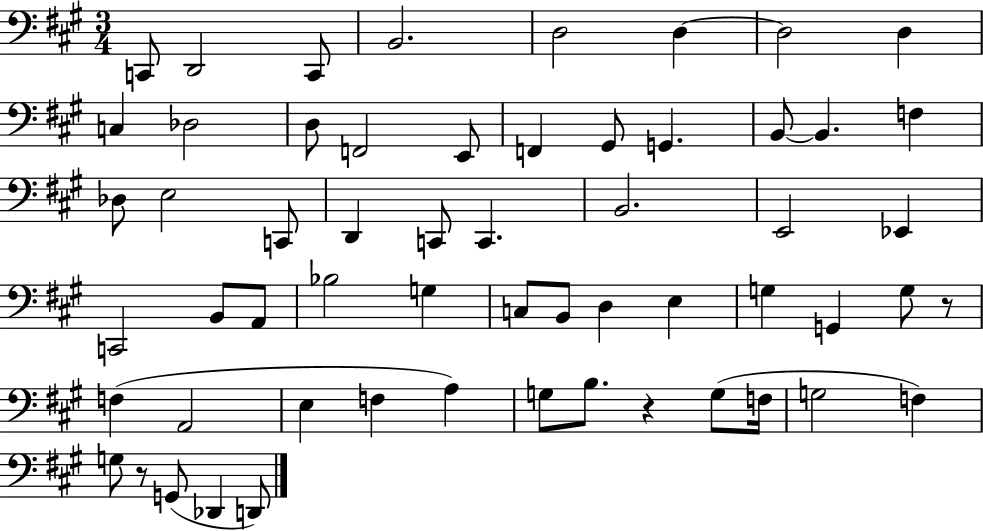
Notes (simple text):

C2/e D2/h C2/e B2/h. D3/h D3/q D3/h D3/q C3/q Db3/h D3/e F2/h E2/e F2/q G#2/e G2/q. B2/e B2/q. F3/q Db3/e E3/h C2/e D2/q C2/e C2/q. B2/h. E2/h Eb2/q C2/h B2/e A2/e Bb3/h G3/q C3/e B2/e D3/q E3/q G3/q G2/q G3/e R/e F3/q A2/h E3/q F3/q A3/q G3/e B3/e. R/q G3/e F3/s G3/h F3/q G3/e R/e G2/e Db2/q D2/e